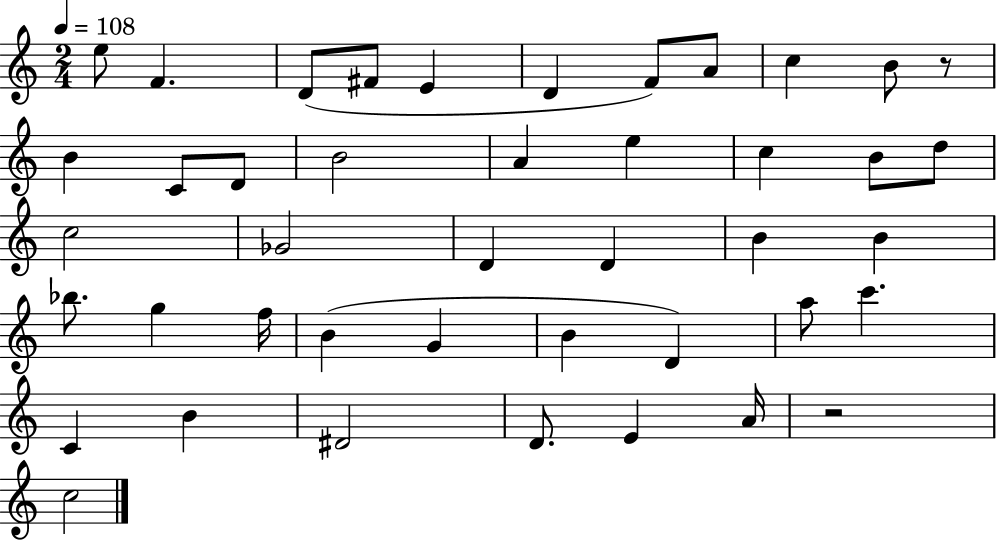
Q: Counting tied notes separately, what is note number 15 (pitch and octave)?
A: A4